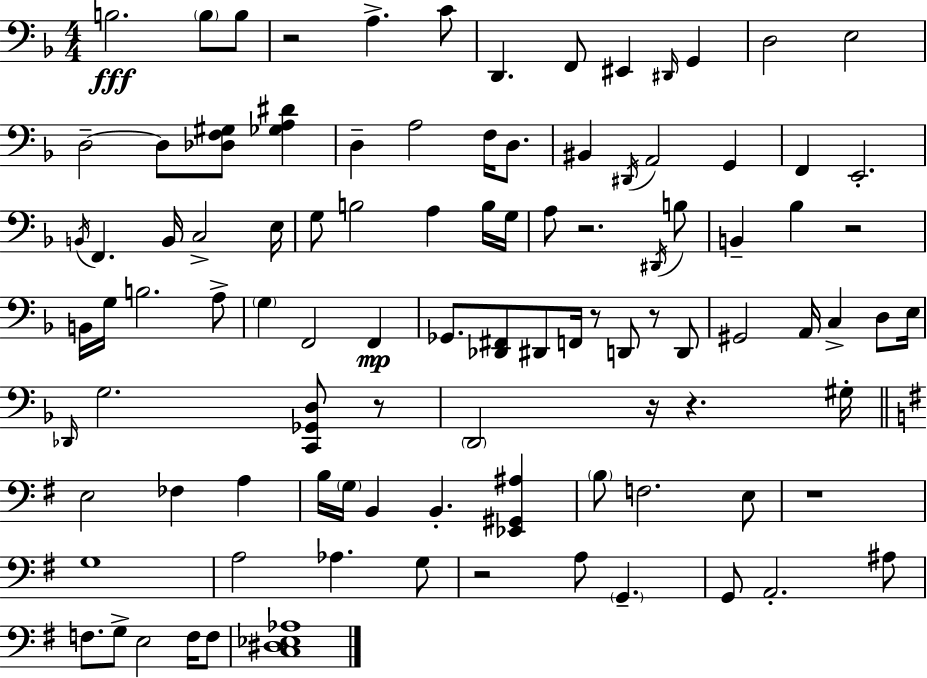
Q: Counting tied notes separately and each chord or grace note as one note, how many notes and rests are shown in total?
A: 100